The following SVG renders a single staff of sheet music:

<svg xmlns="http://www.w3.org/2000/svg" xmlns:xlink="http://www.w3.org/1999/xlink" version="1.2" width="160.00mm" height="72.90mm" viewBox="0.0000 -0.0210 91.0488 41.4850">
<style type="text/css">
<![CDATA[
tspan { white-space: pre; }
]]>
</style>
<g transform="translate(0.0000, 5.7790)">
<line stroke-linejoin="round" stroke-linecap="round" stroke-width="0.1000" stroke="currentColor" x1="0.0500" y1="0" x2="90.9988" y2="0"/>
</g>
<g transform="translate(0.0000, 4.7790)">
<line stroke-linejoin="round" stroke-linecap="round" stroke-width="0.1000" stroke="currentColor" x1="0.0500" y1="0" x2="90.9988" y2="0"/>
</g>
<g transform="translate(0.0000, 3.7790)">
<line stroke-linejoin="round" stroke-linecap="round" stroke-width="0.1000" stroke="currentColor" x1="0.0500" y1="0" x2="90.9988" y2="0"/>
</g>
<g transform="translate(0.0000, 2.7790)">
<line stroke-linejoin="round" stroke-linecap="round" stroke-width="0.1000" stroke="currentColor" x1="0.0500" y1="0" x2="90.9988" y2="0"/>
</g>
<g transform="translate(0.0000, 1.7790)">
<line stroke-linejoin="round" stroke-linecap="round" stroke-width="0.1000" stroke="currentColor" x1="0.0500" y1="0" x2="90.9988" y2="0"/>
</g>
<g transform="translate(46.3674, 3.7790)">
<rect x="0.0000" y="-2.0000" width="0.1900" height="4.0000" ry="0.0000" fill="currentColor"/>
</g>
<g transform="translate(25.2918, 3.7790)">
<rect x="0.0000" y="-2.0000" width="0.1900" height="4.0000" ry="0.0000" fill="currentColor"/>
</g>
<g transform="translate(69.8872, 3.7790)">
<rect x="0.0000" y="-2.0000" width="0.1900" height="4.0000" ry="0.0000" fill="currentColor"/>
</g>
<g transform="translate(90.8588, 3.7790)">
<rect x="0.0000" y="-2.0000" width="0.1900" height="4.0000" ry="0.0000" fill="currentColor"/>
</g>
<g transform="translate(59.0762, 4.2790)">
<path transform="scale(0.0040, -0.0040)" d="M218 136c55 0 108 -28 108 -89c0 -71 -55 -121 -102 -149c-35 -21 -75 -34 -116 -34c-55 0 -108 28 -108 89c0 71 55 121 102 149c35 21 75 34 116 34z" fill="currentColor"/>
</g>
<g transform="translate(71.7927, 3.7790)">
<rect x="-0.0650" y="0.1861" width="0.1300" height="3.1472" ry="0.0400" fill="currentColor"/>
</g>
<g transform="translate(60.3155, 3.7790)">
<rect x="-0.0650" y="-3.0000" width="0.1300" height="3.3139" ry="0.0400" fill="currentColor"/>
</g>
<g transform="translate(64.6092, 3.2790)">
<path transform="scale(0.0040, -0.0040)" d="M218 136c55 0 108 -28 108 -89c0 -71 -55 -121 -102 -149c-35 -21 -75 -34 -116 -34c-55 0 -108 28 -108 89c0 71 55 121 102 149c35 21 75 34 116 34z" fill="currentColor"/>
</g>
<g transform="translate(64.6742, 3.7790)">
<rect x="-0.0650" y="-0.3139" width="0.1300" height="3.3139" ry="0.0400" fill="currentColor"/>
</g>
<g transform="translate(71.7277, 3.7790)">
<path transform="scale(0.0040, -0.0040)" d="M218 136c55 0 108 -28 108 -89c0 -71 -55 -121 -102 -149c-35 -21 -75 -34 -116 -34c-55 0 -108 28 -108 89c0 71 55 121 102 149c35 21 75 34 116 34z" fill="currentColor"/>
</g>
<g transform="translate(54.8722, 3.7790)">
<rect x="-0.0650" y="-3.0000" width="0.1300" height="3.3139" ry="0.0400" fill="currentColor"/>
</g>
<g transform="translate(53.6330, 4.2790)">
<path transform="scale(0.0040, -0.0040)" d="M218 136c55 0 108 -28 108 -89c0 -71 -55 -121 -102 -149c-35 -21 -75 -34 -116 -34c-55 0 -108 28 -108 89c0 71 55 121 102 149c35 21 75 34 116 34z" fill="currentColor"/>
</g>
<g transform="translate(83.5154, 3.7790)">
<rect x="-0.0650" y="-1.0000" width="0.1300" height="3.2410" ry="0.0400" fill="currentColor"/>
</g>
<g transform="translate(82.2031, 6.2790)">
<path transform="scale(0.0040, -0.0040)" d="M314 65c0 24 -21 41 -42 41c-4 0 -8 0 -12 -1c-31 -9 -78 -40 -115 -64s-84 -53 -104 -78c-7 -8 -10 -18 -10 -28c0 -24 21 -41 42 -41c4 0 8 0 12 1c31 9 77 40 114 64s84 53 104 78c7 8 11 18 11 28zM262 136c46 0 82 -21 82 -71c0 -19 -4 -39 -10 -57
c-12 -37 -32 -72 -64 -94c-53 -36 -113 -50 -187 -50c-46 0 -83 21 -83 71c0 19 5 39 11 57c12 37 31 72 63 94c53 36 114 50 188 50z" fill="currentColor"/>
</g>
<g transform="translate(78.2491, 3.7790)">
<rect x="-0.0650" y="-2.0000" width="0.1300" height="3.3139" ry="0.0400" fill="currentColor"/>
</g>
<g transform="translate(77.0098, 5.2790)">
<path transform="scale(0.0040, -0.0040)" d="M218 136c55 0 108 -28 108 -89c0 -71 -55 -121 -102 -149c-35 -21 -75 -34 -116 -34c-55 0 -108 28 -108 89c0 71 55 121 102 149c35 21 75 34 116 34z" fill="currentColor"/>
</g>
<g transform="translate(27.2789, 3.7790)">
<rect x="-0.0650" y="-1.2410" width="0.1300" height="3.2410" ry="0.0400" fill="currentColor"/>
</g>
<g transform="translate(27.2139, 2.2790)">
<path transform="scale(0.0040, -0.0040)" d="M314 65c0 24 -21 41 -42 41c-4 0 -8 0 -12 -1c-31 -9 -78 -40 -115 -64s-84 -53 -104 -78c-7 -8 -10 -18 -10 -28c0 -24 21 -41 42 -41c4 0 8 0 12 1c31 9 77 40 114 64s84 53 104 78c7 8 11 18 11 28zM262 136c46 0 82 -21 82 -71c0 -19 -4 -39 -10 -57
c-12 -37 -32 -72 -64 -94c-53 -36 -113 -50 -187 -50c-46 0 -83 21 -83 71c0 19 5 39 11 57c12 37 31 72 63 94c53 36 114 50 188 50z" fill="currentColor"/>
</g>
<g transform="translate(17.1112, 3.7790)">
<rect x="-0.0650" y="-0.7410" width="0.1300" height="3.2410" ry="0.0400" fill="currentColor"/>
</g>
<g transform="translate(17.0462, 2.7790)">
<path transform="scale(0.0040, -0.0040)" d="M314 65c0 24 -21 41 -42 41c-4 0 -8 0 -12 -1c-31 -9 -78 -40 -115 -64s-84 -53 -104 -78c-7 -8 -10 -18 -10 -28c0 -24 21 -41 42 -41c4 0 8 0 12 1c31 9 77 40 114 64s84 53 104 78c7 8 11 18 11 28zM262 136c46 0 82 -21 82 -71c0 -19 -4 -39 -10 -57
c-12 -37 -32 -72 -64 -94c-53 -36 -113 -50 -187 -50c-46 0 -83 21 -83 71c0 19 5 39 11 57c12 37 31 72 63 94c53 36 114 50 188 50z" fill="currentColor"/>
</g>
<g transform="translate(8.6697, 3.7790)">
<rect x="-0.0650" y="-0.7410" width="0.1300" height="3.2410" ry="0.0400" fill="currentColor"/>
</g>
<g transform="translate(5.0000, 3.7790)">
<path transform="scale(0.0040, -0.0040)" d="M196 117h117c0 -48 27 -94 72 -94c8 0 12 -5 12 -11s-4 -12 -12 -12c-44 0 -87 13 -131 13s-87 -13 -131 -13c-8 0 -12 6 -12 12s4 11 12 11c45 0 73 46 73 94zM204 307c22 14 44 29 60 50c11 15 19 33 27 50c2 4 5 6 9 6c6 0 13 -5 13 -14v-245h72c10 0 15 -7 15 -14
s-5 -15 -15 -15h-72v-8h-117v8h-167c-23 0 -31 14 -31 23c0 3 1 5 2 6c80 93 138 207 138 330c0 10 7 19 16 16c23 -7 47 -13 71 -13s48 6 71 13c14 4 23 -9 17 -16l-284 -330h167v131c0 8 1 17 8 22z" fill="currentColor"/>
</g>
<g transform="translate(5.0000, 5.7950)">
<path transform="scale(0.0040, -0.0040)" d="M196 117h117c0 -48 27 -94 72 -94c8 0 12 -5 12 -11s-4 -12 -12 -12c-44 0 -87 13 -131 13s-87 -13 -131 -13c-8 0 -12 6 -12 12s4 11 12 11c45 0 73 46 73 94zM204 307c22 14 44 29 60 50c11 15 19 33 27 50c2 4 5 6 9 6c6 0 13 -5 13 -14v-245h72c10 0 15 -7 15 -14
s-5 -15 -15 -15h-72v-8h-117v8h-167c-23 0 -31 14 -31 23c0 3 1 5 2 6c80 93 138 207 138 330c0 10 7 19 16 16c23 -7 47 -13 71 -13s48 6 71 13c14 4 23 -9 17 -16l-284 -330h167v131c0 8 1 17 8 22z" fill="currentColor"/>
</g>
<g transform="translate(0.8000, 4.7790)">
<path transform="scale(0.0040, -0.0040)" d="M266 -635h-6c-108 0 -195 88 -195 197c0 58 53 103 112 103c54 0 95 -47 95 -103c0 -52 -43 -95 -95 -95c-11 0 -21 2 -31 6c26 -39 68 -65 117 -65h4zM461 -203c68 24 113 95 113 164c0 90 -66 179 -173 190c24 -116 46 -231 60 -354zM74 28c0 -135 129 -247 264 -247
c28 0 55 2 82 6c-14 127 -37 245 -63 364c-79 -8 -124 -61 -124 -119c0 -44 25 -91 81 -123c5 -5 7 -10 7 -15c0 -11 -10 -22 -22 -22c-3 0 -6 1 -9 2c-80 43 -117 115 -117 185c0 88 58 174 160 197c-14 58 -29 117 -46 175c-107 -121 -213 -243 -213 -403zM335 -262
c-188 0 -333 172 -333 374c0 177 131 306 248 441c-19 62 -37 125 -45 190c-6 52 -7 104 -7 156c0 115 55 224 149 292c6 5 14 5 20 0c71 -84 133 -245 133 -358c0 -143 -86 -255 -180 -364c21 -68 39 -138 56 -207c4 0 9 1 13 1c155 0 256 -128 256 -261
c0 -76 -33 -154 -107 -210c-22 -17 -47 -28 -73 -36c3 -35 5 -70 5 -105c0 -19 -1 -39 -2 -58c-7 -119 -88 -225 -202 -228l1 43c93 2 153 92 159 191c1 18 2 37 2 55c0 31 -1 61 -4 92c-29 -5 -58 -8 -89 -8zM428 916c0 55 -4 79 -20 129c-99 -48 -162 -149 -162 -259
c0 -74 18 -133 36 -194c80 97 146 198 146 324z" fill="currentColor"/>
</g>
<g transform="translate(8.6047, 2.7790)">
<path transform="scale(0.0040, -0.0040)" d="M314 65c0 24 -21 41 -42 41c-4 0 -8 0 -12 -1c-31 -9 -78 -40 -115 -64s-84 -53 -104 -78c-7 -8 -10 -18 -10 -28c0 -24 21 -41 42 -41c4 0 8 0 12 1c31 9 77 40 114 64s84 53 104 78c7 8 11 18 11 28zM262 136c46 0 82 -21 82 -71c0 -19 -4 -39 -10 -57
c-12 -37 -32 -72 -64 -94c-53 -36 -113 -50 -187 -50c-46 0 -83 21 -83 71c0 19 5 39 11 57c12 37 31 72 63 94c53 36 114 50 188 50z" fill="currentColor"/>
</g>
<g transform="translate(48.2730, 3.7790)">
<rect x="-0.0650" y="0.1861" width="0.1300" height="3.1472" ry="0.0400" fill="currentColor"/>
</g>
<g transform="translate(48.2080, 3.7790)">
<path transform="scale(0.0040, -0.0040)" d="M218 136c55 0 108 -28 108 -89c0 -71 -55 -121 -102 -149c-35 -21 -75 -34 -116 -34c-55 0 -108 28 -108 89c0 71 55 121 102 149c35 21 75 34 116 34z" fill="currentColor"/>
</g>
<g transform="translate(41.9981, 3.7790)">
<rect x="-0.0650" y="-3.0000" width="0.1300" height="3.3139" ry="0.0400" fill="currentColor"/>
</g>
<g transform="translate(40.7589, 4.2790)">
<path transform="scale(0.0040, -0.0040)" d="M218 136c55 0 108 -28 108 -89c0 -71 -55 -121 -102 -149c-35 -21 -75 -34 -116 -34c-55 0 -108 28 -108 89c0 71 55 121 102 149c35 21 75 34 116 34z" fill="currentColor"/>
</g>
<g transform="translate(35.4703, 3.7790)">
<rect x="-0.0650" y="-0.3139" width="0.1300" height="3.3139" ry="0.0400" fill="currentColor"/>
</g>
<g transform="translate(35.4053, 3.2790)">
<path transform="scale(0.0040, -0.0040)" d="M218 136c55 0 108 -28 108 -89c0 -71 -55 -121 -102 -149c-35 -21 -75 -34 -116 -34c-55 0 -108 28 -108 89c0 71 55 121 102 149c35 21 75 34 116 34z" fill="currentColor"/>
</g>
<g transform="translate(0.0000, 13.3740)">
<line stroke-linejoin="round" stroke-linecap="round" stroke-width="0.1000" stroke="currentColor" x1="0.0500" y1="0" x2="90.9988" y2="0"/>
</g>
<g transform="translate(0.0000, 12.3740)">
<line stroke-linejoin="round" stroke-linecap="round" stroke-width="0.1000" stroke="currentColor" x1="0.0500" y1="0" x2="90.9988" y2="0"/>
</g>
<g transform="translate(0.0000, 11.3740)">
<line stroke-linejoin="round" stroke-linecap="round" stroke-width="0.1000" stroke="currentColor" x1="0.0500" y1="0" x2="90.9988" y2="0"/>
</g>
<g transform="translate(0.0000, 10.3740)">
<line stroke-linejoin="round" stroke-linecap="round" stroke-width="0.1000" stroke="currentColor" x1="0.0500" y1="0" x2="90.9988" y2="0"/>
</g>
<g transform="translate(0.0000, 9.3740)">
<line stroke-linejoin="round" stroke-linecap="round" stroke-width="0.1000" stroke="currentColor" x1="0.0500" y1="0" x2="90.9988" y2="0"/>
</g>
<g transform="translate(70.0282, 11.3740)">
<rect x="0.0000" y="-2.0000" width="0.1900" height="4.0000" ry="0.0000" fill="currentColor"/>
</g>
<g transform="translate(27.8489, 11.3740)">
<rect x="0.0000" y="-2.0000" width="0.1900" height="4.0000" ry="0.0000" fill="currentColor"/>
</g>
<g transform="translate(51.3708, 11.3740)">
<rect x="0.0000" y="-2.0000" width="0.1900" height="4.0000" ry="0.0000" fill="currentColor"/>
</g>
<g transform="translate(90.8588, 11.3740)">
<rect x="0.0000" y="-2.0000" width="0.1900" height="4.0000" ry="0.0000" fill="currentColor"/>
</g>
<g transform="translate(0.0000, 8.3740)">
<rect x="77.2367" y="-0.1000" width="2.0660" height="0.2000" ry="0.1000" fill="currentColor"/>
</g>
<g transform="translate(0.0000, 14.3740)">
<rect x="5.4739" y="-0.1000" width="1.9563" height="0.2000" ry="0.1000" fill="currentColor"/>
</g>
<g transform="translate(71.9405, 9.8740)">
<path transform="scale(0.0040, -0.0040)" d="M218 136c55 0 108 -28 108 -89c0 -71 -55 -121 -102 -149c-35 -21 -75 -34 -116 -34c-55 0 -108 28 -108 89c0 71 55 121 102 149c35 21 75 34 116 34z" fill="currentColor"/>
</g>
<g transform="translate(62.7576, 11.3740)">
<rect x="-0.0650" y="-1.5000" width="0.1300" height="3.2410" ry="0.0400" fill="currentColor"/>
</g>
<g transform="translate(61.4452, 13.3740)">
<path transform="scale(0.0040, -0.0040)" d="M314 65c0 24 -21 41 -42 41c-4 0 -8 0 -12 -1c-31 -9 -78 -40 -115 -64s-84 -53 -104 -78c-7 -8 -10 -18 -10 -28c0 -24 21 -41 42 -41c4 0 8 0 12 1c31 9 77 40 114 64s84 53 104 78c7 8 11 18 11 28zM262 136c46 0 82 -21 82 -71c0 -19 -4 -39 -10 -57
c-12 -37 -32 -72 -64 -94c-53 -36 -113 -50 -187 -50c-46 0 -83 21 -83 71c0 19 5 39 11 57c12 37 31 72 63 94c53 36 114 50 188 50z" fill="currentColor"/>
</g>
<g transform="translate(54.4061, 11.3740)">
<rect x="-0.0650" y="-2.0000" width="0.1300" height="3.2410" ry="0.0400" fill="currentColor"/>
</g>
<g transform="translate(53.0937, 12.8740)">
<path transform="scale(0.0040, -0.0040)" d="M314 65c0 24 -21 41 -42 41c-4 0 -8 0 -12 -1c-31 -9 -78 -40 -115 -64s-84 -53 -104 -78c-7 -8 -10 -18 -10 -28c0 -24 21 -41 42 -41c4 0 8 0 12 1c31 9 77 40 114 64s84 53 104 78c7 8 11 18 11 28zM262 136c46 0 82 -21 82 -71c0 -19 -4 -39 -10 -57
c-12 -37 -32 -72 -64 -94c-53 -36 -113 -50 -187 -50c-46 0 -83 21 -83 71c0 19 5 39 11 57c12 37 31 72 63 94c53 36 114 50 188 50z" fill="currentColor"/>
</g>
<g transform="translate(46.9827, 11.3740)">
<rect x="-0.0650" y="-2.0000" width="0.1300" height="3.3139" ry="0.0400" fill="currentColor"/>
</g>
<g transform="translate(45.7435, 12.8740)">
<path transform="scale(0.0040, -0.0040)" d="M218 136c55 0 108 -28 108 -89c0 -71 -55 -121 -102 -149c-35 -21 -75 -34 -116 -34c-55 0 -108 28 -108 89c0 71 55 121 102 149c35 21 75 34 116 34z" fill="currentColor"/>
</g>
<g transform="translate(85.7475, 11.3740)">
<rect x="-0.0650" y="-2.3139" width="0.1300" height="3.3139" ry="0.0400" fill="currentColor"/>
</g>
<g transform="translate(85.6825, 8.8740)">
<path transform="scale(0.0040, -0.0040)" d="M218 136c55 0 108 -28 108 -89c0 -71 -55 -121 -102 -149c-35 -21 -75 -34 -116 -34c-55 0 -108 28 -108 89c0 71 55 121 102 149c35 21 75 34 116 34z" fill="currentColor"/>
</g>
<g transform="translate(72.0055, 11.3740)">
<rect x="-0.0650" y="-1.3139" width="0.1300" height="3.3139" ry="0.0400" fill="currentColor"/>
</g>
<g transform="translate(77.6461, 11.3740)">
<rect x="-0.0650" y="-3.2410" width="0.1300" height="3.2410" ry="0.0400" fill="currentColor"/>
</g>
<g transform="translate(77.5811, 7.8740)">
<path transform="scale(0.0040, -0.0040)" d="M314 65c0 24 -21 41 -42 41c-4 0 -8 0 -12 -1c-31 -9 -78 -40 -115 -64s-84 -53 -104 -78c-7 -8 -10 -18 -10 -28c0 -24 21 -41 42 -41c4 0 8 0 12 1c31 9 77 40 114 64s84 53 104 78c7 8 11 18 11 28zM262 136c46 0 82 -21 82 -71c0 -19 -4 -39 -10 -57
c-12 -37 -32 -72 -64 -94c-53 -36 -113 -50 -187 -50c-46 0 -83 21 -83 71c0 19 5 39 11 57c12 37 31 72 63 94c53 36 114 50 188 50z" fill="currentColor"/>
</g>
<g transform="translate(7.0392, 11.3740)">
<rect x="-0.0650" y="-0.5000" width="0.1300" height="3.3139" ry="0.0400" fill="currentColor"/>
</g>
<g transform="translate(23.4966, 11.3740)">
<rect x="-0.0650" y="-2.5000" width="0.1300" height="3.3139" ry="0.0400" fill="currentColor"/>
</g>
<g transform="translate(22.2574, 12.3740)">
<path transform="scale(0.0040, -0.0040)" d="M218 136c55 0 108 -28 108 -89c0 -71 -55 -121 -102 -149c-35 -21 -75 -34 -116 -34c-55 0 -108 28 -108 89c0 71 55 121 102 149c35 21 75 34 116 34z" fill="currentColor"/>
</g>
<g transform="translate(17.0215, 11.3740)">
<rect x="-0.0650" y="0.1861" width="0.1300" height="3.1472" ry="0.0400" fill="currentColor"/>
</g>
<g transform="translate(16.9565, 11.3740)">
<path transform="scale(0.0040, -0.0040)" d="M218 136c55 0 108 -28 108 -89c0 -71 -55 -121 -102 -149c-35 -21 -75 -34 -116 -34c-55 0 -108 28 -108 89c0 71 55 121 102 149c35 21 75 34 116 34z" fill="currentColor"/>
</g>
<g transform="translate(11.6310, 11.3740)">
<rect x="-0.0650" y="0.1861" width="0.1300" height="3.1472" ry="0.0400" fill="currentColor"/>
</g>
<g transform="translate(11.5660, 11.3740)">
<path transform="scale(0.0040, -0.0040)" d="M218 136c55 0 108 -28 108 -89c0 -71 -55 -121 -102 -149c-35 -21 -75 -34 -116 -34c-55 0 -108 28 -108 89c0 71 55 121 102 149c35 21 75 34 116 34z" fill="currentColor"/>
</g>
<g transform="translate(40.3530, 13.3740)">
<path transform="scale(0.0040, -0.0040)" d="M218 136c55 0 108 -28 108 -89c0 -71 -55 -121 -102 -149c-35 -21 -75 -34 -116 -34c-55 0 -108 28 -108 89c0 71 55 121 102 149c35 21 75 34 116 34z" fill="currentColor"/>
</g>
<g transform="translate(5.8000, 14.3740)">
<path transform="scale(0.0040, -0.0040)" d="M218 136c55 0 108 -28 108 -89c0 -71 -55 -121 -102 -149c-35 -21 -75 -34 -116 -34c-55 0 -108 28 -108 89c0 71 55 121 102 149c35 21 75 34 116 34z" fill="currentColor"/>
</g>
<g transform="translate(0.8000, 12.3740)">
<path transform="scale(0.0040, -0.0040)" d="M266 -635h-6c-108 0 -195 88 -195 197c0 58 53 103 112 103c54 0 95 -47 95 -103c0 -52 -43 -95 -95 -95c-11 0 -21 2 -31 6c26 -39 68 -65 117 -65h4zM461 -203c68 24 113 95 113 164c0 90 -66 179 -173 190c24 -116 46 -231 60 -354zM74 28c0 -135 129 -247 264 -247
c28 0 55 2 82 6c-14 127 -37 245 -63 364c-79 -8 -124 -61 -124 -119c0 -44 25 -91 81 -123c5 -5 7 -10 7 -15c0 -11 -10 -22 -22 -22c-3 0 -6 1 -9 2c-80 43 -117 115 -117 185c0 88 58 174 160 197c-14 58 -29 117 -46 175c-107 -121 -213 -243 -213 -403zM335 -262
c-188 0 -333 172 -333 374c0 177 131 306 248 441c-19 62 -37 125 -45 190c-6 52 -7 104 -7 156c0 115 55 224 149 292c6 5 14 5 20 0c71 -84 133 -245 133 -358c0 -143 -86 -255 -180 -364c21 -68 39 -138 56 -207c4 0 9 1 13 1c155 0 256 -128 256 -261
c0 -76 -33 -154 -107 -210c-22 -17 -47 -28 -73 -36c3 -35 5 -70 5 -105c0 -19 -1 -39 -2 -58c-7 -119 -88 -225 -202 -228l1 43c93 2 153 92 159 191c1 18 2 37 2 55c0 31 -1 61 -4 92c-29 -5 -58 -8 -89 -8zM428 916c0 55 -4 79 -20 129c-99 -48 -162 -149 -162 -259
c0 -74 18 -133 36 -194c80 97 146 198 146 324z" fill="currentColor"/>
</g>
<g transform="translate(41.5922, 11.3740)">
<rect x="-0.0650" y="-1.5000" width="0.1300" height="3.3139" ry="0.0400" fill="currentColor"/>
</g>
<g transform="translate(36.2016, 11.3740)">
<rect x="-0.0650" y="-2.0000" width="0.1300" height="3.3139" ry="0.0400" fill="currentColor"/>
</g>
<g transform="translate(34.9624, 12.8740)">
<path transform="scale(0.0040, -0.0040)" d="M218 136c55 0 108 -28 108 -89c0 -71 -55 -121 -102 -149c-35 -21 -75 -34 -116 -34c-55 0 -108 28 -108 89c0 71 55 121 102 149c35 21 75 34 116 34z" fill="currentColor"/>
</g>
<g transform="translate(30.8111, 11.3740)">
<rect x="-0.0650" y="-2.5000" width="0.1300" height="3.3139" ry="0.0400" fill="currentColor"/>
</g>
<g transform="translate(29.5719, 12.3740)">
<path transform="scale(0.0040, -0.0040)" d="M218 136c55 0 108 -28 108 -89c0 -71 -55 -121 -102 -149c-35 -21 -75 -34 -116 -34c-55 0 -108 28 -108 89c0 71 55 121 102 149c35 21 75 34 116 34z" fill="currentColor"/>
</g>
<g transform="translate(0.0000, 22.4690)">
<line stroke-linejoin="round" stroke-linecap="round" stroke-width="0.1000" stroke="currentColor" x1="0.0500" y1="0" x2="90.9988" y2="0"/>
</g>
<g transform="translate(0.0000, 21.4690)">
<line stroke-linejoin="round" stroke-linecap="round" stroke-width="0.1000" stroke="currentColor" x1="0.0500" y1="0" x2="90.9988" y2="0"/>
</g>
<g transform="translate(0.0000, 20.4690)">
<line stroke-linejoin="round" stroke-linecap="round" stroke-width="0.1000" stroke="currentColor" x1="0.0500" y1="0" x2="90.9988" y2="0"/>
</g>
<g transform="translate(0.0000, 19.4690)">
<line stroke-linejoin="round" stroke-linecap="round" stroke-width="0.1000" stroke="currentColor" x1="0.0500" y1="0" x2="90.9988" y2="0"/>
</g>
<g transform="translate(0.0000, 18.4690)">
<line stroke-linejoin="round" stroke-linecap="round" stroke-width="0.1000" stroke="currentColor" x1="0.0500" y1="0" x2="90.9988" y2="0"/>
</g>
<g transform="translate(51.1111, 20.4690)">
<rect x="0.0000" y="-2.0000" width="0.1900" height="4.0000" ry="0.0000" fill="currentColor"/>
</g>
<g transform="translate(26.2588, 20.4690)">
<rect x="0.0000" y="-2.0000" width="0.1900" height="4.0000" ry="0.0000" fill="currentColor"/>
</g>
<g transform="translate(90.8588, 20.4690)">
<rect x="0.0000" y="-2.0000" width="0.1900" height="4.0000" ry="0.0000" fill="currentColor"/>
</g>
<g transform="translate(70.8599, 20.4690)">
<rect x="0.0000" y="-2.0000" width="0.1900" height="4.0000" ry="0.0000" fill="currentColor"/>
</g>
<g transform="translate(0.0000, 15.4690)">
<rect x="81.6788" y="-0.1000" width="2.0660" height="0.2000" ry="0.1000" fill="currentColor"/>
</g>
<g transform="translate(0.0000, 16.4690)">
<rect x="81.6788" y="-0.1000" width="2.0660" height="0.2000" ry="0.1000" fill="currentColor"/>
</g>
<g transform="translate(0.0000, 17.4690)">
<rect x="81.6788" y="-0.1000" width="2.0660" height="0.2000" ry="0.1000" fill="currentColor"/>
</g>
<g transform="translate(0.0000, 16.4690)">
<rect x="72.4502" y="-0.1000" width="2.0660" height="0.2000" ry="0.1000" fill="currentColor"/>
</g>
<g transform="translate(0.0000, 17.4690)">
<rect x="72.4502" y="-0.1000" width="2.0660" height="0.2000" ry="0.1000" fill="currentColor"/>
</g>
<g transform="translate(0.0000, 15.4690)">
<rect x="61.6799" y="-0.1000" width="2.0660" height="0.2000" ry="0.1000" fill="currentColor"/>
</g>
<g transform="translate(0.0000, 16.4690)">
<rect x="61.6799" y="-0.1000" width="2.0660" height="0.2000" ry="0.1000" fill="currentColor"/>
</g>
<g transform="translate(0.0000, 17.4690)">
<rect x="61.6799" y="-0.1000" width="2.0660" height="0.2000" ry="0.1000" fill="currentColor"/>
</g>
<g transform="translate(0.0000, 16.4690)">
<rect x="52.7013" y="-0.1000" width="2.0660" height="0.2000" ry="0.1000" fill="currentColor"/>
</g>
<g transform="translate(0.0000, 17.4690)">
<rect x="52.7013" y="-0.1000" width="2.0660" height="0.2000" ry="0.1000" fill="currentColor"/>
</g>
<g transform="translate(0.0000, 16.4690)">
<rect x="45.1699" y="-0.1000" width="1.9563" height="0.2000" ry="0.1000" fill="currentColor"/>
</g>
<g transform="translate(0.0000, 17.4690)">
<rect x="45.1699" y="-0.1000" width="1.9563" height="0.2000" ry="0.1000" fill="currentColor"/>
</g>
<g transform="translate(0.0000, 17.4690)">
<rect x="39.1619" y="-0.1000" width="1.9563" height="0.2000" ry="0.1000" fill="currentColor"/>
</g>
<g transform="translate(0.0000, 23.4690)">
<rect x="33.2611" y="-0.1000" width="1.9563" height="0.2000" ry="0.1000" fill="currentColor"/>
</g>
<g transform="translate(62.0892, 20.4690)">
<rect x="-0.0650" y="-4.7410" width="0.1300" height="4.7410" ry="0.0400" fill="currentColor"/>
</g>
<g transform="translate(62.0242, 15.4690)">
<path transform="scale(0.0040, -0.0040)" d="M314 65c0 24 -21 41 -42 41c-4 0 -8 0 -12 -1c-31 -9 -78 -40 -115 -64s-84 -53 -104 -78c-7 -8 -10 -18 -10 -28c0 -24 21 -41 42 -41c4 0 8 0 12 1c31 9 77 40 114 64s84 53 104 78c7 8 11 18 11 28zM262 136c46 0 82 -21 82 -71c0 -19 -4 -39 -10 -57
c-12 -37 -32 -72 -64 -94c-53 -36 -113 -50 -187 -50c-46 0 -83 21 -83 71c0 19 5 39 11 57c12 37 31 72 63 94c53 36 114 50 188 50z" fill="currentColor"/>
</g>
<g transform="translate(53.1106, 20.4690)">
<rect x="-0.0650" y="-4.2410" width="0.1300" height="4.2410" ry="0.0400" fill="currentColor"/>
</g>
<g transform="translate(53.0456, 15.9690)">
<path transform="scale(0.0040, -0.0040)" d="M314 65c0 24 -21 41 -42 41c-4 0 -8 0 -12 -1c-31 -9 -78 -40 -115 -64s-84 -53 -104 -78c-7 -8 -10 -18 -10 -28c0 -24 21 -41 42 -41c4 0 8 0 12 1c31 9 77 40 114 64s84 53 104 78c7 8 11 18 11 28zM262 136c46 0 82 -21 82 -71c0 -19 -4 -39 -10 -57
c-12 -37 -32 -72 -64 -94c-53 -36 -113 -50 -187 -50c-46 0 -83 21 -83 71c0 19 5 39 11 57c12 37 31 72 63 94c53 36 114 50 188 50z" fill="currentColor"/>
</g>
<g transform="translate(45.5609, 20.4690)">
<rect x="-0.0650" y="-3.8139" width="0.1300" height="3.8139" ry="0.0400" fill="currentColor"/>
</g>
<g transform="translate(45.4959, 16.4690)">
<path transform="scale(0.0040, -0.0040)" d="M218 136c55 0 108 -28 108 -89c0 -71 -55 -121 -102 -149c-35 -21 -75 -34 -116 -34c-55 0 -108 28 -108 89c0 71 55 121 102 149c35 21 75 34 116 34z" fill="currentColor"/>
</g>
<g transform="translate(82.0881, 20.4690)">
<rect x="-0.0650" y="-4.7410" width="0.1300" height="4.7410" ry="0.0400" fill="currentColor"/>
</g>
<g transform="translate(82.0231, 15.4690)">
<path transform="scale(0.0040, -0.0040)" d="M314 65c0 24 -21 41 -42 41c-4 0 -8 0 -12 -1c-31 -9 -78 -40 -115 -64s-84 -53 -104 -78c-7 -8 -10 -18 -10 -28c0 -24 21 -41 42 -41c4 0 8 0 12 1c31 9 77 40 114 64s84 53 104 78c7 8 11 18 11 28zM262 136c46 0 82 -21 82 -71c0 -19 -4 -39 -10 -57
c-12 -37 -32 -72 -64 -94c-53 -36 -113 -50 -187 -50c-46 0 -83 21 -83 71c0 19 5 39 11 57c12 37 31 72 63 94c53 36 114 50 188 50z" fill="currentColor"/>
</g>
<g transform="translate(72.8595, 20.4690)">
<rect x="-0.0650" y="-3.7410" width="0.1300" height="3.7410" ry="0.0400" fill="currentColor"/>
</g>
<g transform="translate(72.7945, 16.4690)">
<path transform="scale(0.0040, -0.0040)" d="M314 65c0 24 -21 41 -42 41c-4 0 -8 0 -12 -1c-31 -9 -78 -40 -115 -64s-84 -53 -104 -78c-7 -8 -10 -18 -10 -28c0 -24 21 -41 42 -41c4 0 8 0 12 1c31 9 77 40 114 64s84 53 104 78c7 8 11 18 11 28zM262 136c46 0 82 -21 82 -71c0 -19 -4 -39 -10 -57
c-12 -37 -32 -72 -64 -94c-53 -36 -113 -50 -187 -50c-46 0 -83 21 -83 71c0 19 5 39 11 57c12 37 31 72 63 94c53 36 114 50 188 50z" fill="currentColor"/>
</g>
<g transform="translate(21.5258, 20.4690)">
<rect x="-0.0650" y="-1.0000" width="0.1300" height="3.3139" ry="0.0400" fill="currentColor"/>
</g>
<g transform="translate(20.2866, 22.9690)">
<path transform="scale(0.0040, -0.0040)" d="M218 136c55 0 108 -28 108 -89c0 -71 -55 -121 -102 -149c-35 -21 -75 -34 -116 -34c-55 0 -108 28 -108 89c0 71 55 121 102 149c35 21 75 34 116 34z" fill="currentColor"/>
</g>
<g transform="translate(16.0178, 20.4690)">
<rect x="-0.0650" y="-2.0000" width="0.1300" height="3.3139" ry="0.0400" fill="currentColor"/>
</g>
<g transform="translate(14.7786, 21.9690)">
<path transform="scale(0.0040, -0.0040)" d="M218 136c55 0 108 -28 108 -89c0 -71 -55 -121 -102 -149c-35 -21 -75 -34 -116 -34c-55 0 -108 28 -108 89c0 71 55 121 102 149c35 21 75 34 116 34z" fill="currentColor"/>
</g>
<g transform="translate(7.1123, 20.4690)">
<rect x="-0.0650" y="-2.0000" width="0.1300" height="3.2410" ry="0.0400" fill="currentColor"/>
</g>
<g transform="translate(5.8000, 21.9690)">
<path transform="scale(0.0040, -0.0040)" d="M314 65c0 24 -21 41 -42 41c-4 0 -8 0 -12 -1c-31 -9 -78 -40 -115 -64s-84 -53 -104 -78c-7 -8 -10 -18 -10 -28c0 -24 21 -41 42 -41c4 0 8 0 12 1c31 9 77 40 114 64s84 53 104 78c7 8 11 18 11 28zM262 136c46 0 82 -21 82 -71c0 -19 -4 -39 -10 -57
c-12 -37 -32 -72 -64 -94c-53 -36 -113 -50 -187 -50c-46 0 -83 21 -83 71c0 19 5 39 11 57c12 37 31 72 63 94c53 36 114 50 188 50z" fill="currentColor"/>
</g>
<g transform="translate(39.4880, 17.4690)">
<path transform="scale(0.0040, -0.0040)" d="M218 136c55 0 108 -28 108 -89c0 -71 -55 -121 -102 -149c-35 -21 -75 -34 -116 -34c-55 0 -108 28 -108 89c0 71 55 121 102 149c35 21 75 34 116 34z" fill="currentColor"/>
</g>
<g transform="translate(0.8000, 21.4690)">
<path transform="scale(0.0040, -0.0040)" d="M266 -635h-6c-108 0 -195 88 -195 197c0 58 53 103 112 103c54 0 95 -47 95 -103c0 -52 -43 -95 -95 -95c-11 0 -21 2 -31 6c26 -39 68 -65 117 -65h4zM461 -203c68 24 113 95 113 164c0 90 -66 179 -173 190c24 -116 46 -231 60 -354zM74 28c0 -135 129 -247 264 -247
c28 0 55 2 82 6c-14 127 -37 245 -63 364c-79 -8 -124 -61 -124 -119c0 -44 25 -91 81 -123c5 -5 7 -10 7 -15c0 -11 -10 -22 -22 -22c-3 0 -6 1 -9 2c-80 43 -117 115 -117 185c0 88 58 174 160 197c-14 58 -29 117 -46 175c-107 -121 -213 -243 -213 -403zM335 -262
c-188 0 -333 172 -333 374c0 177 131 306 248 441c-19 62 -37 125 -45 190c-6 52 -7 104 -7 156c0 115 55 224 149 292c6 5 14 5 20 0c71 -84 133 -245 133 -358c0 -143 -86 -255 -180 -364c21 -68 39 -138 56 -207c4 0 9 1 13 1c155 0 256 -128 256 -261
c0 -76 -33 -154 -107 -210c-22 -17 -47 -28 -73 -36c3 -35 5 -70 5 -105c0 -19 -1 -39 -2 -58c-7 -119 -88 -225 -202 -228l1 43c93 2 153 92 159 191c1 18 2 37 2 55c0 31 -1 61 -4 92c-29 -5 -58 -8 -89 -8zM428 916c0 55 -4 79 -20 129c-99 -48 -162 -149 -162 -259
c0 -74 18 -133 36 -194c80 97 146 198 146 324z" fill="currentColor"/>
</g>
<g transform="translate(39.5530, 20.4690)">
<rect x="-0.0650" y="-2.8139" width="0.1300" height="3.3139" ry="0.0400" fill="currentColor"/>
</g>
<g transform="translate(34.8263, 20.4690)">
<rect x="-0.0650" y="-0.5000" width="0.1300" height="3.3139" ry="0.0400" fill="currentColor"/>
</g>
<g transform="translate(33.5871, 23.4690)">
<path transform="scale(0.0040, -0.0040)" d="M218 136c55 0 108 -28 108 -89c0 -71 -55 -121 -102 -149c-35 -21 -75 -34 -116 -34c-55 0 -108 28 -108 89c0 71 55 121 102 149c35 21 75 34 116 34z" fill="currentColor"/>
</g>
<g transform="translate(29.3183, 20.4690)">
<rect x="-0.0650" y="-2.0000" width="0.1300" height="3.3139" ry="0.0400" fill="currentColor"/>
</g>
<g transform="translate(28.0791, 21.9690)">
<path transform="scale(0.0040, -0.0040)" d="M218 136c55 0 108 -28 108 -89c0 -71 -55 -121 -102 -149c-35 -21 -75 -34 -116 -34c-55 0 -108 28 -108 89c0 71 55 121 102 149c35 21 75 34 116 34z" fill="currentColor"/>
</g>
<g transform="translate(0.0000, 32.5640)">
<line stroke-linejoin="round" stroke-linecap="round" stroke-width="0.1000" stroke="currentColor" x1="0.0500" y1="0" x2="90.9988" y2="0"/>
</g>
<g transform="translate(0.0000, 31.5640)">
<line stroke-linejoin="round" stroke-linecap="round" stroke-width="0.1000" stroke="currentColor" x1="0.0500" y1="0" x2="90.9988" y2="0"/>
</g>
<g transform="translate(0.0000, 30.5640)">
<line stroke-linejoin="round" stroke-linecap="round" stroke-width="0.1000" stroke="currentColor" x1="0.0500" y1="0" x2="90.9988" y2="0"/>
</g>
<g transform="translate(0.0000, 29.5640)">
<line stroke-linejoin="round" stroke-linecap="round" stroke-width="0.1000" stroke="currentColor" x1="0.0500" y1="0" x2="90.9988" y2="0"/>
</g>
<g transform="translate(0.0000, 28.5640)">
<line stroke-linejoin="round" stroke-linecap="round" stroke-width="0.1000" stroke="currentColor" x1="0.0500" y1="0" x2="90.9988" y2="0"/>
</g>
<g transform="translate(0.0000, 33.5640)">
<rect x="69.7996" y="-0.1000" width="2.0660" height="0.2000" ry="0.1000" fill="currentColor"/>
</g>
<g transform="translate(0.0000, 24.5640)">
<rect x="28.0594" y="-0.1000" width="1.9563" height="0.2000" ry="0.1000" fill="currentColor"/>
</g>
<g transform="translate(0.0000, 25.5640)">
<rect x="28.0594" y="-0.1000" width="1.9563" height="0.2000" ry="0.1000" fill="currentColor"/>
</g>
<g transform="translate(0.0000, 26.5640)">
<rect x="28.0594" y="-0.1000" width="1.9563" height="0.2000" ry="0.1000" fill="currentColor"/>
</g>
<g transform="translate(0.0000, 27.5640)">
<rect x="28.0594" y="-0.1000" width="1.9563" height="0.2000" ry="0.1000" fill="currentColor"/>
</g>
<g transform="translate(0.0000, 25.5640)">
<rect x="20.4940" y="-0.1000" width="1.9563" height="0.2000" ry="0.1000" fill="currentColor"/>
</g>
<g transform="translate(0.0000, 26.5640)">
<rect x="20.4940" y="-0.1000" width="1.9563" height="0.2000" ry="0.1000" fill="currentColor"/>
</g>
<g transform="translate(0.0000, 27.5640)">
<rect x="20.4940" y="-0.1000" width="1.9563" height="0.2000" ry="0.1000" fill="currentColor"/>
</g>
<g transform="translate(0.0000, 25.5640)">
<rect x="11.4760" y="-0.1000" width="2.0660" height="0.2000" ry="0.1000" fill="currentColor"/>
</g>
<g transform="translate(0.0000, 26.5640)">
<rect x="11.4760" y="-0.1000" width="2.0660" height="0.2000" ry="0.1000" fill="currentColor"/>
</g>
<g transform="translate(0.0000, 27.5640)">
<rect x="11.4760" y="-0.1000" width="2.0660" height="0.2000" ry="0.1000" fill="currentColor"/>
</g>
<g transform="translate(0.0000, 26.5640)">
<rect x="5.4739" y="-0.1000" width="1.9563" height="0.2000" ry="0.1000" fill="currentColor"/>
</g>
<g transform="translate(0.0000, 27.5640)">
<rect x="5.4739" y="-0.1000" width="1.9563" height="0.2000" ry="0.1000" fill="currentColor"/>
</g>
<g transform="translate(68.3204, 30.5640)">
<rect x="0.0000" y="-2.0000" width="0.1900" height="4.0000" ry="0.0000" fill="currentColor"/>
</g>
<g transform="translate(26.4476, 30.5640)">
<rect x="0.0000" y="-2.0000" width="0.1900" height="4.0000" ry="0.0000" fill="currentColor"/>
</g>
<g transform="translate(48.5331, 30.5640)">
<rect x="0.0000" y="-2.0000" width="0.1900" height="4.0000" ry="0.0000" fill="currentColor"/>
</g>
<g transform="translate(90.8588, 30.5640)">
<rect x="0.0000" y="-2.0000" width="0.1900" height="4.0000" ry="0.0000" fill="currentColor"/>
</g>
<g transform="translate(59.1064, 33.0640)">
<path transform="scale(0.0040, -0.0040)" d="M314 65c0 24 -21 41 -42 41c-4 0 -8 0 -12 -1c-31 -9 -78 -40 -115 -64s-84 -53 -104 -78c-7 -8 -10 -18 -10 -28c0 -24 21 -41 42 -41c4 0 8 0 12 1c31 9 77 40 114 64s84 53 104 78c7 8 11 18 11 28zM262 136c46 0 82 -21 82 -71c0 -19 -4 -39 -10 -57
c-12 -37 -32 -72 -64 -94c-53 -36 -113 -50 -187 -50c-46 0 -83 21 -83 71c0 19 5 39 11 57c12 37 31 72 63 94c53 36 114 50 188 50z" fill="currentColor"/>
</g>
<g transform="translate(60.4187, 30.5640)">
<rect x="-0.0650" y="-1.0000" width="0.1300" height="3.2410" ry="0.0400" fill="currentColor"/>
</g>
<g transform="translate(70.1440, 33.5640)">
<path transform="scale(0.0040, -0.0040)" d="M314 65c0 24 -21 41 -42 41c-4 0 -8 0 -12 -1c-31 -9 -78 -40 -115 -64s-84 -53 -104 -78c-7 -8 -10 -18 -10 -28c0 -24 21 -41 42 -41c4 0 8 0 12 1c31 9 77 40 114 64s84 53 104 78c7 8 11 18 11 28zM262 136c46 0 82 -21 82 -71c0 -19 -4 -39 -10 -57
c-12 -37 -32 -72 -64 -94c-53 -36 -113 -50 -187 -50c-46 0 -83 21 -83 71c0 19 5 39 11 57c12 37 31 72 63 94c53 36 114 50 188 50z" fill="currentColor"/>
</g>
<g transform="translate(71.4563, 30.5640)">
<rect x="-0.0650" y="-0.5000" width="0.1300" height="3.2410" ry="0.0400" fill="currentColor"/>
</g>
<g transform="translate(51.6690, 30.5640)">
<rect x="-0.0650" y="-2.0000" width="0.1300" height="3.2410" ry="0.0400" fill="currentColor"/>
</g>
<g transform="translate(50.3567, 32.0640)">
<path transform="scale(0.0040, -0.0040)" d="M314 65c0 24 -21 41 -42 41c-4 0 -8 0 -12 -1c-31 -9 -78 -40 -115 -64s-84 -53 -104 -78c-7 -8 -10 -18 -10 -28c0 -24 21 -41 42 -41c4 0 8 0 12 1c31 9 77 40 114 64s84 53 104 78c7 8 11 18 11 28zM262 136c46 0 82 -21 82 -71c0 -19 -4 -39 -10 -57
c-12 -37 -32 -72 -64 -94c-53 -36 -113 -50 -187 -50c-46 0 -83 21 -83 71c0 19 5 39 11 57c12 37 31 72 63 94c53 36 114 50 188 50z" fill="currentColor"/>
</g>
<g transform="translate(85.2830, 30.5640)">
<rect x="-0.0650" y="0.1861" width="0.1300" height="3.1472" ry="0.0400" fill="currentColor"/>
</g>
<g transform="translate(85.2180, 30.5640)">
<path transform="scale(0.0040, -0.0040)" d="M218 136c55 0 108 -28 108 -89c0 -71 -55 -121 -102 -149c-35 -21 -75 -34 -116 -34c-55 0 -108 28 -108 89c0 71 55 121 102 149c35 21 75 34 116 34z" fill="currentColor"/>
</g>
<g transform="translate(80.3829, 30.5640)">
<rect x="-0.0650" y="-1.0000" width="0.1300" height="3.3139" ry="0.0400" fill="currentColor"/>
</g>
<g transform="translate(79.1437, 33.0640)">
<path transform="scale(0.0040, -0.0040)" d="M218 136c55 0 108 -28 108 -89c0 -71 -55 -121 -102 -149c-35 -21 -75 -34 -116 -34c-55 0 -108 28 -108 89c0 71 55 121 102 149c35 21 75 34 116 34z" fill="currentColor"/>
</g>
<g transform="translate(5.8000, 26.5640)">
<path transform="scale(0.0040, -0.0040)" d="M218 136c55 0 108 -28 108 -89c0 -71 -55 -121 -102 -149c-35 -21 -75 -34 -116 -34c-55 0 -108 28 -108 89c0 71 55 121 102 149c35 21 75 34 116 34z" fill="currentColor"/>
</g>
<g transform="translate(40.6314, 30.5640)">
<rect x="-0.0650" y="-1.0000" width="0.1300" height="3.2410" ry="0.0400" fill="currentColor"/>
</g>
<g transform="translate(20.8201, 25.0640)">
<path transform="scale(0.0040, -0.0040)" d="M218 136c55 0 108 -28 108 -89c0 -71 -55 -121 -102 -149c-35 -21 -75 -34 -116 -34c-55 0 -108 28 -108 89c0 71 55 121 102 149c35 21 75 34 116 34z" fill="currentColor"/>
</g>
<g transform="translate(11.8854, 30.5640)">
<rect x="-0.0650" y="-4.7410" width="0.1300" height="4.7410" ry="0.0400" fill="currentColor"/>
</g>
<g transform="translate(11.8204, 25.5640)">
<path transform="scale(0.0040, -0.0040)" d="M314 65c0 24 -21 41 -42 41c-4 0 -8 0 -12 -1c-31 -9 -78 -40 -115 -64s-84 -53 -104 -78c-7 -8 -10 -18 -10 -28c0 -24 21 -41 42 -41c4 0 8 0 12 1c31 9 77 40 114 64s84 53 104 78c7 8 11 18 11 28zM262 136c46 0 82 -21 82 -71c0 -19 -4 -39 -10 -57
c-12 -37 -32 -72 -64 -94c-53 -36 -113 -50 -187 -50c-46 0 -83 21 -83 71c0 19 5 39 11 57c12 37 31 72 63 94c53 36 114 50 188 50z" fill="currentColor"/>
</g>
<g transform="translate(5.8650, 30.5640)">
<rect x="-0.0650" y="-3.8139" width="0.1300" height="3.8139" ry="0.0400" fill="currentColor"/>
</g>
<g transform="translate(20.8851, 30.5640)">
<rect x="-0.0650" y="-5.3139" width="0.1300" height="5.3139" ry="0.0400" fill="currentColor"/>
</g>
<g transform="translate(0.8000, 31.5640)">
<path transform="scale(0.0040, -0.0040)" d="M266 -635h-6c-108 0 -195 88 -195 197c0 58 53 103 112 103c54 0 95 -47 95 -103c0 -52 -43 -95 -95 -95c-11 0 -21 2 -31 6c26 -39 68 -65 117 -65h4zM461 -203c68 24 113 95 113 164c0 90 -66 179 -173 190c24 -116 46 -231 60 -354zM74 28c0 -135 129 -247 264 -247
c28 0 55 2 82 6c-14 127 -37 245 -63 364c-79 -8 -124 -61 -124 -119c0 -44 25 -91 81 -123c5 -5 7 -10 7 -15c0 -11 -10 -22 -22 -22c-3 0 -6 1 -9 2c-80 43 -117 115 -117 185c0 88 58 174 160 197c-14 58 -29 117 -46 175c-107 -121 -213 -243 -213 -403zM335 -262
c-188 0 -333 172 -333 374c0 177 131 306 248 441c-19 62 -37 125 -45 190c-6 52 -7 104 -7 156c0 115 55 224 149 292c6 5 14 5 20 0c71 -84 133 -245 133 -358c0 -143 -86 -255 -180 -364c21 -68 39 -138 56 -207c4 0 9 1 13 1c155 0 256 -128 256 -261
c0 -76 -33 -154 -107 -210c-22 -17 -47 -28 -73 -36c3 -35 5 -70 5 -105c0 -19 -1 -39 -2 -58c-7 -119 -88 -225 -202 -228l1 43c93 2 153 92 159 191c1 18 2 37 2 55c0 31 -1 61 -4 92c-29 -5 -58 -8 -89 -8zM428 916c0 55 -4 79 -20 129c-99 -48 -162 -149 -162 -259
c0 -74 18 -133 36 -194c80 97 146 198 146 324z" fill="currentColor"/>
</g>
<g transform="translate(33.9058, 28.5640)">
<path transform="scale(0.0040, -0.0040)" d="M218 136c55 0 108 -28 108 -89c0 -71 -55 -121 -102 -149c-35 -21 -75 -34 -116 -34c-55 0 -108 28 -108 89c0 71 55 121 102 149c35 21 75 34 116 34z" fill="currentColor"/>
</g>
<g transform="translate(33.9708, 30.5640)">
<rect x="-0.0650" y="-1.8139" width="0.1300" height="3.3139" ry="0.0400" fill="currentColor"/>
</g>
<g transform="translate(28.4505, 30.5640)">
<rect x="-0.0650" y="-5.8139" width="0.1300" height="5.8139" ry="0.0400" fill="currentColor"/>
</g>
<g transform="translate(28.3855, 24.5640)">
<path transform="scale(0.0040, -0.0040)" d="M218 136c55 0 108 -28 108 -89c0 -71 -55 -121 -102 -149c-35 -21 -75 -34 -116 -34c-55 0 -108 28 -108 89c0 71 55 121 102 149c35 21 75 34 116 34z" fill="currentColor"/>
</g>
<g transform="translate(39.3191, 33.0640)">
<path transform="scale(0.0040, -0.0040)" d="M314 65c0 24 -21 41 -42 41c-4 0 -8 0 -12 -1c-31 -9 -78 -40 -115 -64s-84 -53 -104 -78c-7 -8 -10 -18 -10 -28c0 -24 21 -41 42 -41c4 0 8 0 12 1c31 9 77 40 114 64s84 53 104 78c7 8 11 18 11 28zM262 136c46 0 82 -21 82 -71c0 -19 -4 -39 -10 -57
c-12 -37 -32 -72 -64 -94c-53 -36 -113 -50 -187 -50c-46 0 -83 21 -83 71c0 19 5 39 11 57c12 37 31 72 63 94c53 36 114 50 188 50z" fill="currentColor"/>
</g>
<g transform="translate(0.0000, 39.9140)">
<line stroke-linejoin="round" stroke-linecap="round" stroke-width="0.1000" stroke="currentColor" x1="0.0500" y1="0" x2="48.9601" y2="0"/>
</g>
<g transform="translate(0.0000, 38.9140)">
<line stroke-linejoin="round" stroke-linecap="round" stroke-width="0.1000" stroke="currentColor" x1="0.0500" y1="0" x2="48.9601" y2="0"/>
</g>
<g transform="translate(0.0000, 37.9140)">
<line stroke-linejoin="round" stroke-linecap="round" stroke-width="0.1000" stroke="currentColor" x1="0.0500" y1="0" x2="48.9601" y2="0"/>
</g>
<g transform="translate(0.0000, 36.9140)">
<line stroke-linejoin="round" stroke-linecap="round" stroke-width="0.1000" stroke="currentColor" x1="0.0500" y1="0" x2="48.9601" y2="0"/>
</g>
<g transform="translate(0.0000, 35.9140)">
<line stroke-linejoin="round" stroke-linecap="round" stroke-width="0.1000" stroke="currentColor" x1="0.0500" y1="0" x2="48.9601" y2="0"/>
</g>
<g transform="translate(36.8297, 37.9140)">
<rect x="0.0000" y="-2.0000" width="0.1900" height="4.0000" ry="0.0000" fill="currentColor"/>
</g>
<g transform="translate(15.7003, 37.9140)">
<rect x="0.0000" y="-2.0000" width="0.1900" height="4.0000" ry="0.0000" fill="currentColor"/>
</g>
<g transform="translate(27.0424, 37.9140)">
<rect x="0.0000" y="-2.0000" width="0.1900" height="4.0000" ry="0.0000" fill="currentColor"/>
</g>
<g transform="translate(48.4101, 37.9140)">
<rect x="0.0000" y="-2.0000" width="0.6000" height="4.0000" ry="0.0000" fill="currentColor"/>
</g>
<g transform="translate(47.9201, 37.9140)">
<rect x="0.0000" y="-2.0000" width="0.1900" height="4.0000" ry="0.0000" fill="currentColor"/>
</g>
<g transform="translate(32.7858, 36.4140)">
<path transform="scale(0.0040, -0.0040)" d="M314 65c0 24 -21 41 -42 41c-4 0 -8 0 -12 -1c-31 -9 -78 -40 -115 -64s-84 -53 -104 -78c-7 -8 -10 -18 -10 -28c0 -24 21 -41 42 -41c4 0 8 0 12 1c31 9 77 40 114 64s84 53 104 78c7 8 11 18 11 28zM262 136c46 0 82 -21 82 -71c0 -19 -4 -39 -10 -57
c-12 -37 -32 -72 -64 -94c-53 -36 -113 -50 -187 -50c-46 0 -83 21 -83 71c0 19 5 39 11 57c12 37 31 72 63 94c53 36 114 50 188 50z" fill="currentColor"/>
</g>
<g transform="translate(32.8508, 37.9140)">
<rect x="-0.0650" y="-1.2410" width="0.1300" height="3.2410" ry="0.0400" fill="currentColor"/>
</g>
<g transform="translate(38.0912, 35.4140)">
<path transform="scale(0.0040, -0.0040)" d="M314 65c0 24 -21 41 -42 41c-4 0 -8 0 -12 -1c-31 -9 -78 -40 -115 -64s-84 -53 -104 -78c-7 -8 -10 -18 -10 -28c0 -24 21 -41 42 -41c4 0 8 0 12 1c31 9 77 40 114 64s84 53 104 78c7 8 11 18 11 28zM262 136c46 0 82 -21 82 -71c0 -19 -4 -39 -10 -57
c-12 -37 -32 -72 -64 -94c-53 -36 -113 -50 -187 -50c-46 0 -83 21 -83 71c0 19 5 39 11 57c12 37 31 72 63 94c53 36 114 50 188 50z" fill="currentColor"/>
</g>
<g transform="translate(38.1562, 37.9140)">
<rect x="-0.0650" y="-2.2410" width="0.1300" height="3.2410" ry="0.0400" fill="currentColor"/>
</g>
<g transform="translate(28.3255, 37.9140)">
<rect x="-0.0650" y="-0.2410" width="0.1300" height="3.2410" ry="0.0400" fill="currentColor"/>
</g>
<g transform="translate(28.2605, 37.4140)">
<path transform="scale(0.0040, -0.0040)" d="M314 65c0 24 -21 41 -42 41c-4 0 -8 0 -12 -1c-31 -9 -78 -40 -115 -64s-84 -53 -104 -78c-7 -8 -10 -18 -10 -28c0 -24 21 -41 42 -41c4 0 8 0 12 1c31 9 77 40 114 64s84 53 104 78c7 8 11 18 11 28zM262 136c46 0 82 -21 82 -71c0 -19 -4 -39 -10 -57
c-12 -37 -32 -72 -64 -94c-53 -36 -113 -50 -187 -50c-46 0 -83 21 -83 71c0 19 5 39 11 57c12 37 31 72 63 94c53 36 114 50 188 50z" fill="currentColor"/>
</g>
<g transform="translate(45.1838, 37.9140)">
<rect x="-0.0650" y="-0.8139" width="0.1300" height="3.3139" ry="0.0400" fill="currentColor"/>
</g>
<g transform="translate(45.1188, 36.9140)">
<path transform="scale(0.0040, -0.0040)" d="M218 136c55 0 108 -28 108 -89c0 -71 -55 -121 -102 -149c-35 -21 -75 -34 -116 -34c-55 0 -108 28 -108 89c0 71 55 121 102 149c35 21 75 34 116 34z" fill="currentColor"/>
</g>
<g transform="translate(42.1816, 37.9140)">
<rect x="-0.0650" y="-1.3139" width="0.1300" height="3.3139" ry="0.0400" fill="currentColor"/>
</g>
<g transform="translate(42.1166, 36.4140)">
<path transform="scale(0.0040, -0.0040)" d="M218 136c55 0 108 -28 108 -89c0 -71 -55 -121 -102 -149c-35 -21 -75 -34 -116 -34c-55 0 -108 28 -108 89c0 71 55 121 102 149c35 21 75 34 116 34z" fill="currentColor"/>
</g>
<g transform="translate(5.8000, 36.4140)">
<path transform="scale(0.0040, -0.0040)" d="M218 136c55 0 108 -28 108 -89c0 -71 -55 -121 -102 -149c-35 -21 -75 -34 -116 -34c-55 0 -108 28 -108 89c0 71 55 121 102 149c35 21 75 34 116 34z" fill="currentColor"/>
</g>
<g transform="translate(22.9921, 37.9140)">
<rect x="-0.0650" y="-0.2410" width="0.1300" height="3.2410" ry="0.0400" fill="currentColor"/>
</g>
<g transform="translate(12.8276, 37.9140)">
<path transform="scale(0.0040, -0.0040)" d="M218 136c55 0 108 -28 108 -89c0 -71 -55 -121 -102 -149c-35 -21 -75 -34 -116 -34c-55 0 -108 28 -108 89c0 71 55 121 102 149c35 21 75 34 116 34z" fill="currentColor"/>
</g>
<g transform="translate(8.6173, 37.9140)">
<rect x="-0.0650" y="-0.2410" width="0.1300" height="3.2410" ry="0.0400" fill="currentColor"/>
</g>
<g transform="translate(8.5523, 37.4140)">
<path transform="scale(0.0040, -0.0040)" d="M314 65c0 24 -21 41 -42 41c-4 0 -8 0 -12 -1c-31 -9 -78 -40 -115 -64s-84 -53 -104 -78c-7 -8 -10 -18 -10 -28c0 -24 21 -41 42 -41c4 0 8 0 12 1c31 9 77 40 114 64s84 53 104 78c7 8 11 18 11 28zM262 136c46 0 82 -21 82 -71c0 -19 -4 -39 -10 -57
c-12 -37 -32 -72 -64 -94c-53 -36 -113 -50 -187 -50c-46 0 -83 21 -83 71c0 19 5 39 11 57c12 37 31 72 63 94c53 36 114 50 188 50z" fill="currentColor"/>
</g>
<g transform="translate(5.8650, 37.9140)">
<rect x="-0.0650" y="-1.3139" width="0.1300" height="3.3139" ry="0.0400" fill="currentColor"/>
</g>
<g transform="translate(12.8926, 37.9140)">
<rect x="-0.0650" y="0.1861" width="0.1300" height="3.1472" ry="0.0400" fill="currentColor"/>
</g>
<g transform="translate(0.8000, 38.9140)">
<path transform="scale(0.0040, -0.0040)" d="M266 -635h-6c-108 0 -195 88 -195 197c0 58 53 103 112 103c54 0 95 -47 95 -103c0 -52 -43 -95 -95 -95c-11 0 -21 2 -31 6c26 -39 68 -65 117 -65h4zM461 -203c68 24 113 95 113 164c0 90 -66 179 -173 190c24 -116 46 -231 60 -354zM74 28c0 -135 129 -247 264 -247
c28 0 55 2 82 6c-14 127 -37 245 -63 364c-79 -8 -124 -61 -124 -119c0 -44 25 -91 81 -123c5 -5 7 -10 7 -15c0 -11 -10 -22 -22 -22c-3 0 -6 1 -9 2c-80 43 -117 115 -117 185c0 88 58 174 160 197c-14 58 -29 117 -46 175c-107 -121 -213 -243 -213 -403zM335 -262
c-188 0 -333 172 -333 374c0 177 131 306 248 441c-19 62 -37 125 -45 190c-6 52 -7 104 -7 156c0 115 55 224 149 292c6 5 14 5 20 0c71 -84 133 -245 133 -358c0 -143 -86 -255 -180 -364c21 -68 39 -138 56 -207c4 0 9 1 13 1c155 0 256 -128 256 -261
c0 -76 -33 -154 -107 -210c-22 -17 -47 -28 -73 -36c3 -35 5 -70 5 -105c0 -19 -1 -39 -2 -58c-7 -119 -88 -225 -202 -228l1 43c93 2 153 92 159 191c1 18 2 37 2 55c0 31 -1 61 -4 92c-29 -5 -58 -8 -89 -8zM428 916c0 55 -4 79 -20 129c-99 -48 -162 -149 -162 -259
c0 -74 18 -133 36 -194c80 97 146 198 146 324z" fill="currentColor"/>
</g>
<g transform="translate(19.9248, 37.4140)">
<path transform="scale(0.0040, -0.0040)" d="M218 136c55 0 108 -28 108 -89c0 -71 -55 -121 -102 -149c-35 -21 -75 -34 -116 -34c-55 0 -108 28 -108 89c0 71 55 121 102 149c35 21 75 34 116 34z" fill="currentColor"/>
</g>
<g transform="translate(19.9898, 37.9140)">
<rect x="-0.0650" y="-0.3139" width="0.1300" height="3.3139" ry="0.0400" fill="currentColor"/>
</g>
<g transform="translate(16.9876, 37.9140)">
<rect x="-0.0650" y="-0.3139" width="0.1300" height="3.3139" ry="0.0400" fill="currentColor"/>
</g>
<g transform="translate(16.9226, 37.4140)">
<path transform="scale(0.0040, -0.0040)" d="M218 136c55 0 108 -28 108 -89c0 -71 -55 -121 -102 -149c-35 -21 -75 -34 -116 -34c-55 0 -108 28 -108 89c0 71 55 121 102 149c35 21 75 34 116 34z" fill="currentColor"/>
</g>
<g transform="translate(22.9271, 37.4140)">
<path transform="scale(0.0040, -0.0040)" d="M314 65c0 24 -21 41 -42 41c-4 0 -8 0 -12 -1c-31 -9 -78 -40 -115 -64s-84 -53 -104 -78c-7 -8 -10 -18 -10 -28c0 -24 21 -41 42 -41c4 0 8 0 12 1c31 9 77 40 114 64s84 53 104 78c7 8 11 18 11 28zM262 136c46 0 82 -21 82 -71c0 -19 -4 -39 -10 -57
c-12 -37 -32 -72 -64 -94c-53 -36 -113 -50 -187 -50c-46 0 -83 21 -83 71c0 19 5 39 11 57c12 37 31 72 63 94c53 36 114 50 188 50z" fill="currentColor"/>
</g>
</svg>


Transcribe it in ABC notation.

X:1
T:
M:4/4
L:1/8
K:C
d4 d4 | e4 c2 A2 | B2 A2 A2 c2 | B2 F2 D4 |
C2 B2 B2 G2 | G2 F2 E2 F2 | F4 E4 | e2 b4 g2 |
F4 F2 D2 | F2 C2 a2 c'2 | d'4 e'4 | c'4 e'4 |
c'2 e'4 f'2 | g'2 f2 D4 | F4 D4 | C4 D2 B2 |
e2 c4 B2 | c2 c2 c4 | c4 e4 | g4 e2 d2 |]